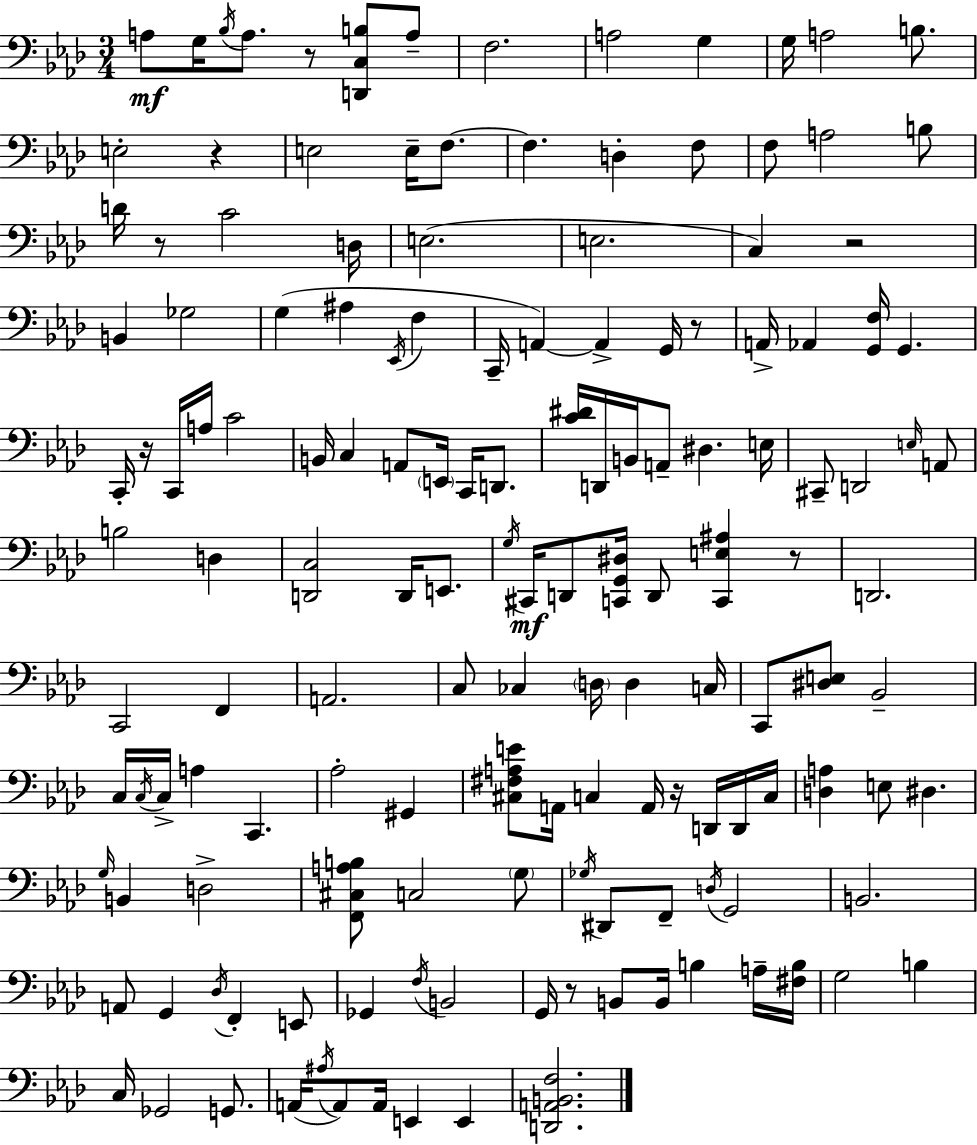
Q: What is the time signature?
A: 3/4